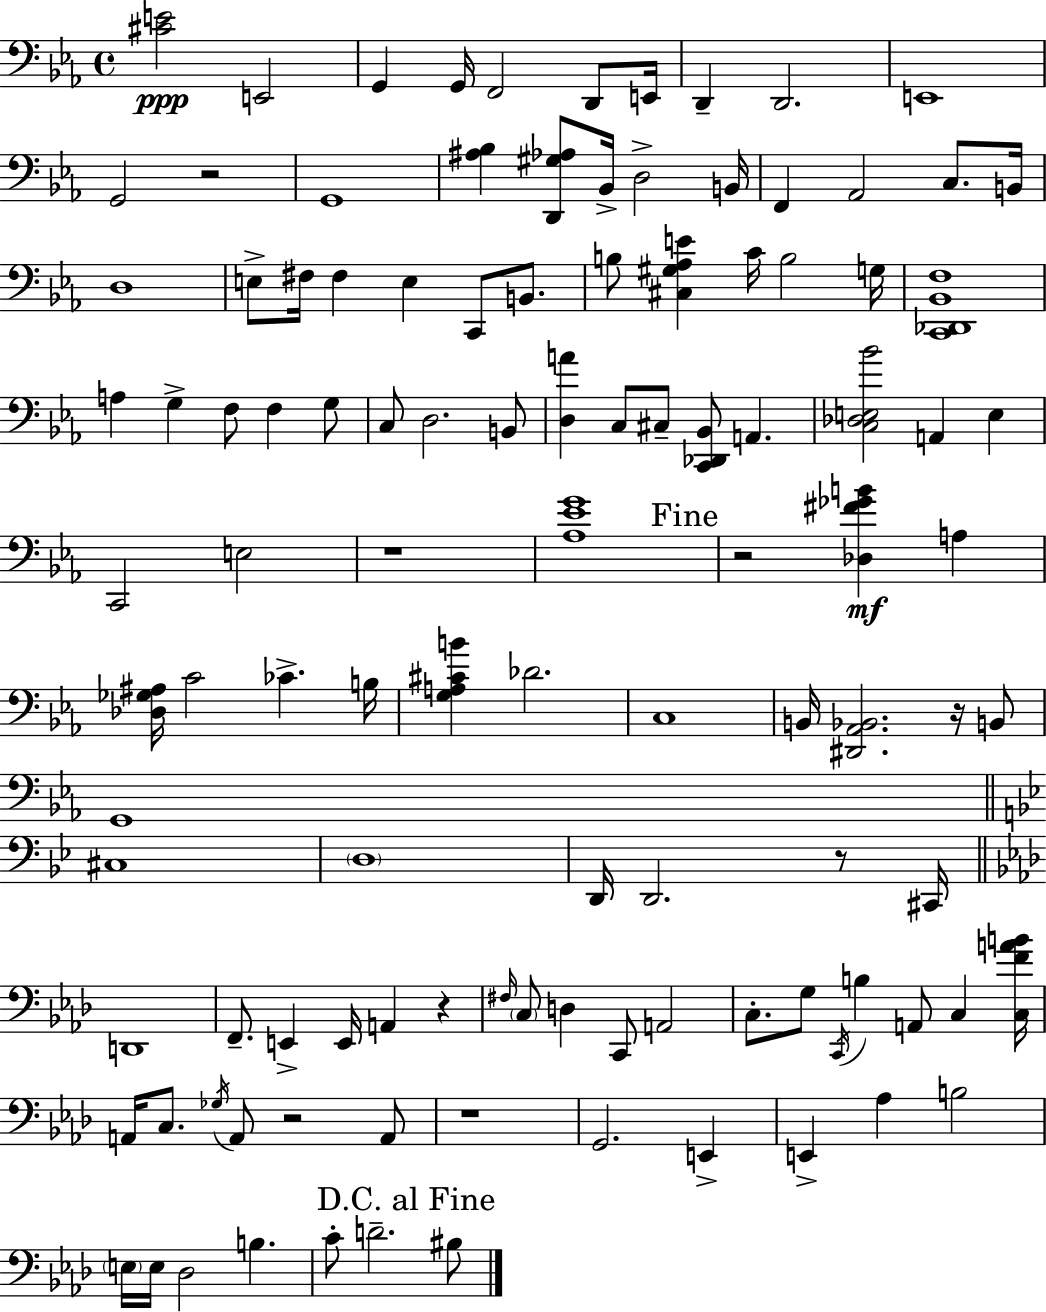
[C#4,E4]/h E2/h G2/q G2/s F2/h D2/e E2/s D2/q D2/h. E2/w G2/h R/h G2/w [A#3,Bb3]/q [D2,G#3,Ab3]/e Bb2/s D3/h B2/s F2/q Ab2/h C3/e. B2/s D3/w E3/e F#3/s F#3/q E3/q C2/e B2/e. B3/e [C#3,G#3,Ab3,E4]/q C4/s B3/h G3/s [C2,Db2,Bb2,F3]/w A3/q G3/q F3/e F3/q G3/e C3/e D3/h. B2/e [D3,A4]/q C3/e C#3/e [C2,Db2,Bb2]/e A2/q. [C3,Db3,E3,Bb4]/h A2/q E3/q C2/h E3/h R/w [Ab3,Eb4,G4]/w R/h [Db3,F#4,Gb4,B4]/q A3/q [Db3,Gb3,A#3]/s C4/h Cb4/q. B3/s [G3,A3,C#4,B4]/q Db4/h. C3/w B2/s [D#2,Ab2,Bb2]/h. R/s B2/e G2/w C#3/w D3/w D2/s D2/h. R/e C#2/s D2/w F2/e. E2/q E2/s A2/q R/q {F#3/s} C3/e D3/q C2/e A2/h C3/e. G3/e {C2/s} B3/q A2/e C3/q [C3,F4,A4,B4]/s A2/s C3/e. {Gb3/s} A2/e R/h A2/e R/w G2/h. E2/q E2/q Ab3/q B3/h E3/s E3/s Db3/h B3/q. C4/e D4/h. B#3/e